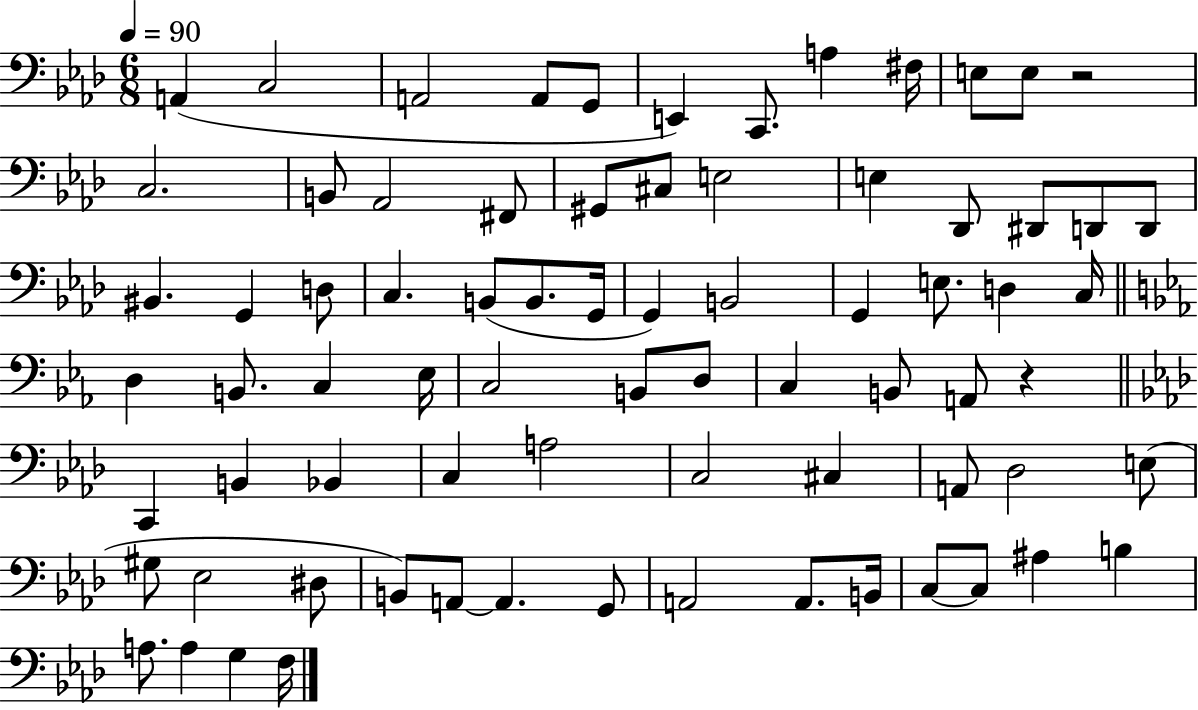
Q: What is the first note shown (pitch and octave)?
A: A2